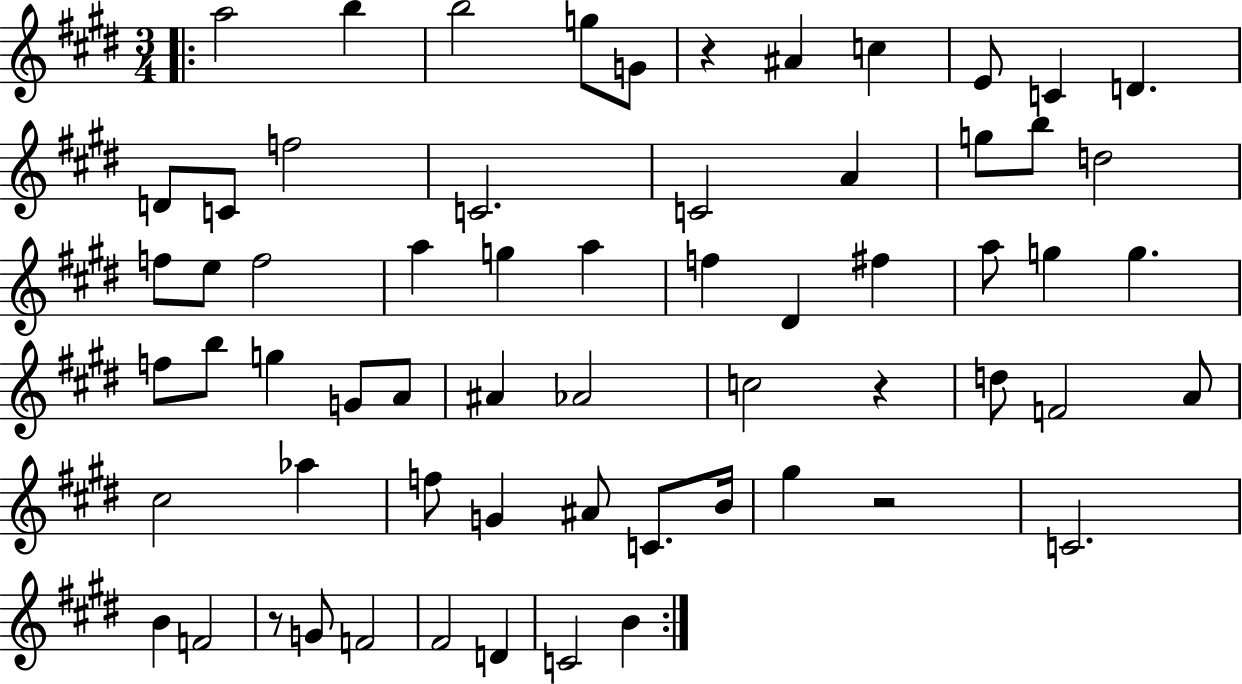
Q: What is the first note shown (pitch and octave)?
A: A5